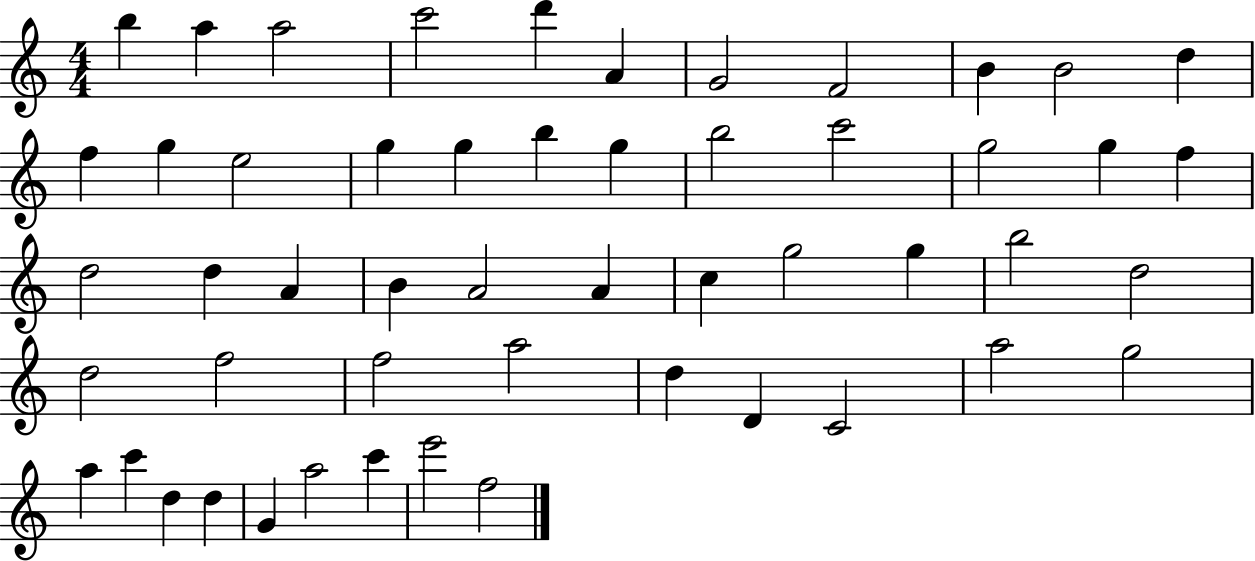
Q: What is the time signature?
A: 4/4